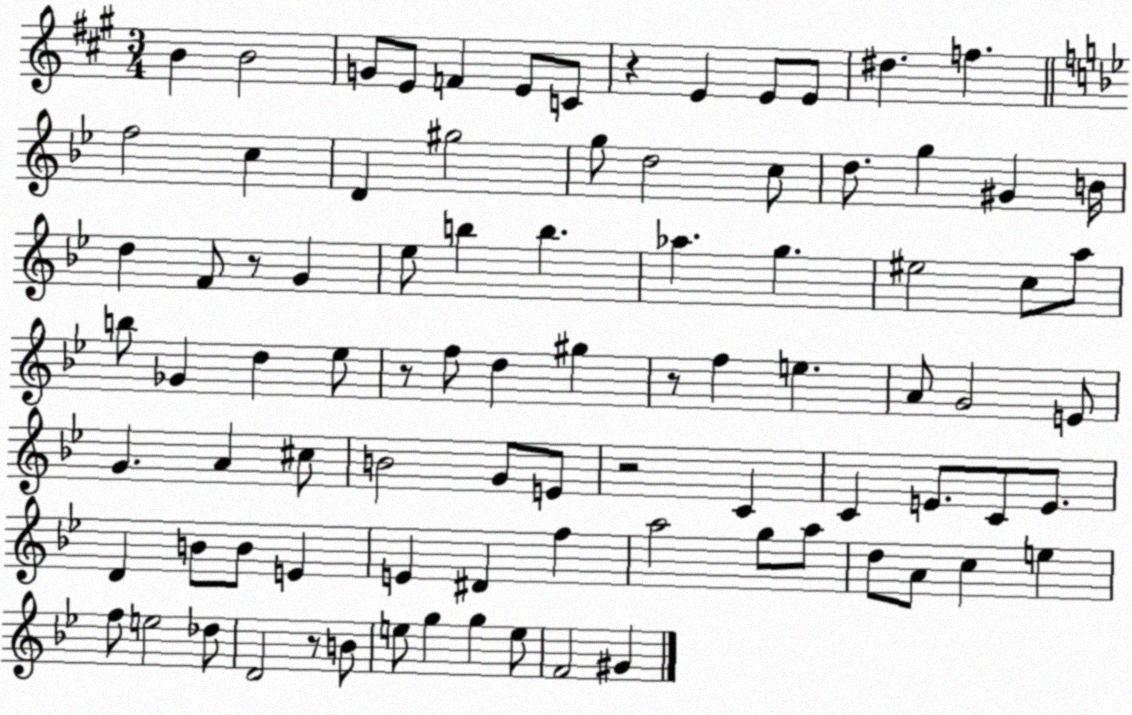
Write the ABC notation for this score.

X:1
T:
M:3/4
L:1/8
K:A
B2 B4 | =G E =F2 E =C | z2 E2 E E | ^d3 =f3 ||
K:Bb
f4 c2 | D2 ^g4 | g d4 c | d3/2 g2 ^G2 =B/2 |
d2 F z G2 | e =b2 =b3 | _a3 g3 | ^e4 c a |
=b _G2 d2 e | z f d2 ^g2 | z f2 =e3 | A G4 =E |
G3 A2 ^c | =B4 G =E | z4 C2 | C2 =E3/2 C =E3/2 |
D2 =B =B =E2 | =E2 ^D2 f2 | a4 g a | d A c2 =e2 |
f =e4 _d | D4 z =B | =e g2 g2 =e | F4 ^G2 |]